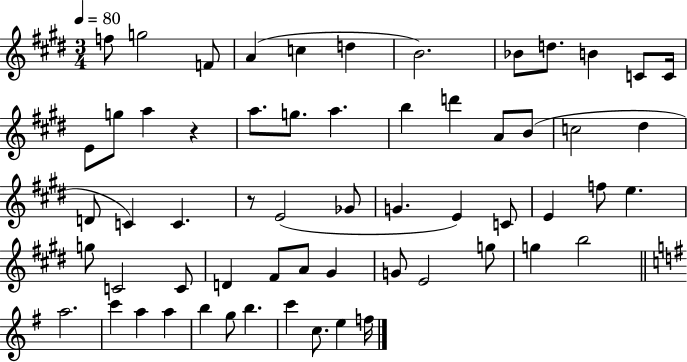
X:1
T:
M:3/4
L:1/8
Q:1/4=80
K:E
=f =g4 =F | (A2 =c2 =d2 | B6) | _B =d3/2 =B2 =C =C/2 |
E =g a2 z2 | a3/2 =g3/2 a3 | b2 =d'2 A (B | =c4 d2 |
=D =C2) =C3 | z (E4 _G | =G3 E2) =C | E2 =f e3 |
=g =C4 =C | =D2 F A G2 | =G E4 =g | =g2 b4 ||
K:G
a6 | c'2 a2 a2 | b2 g b3 | c'2 c3/2 e2 =f/2 |]